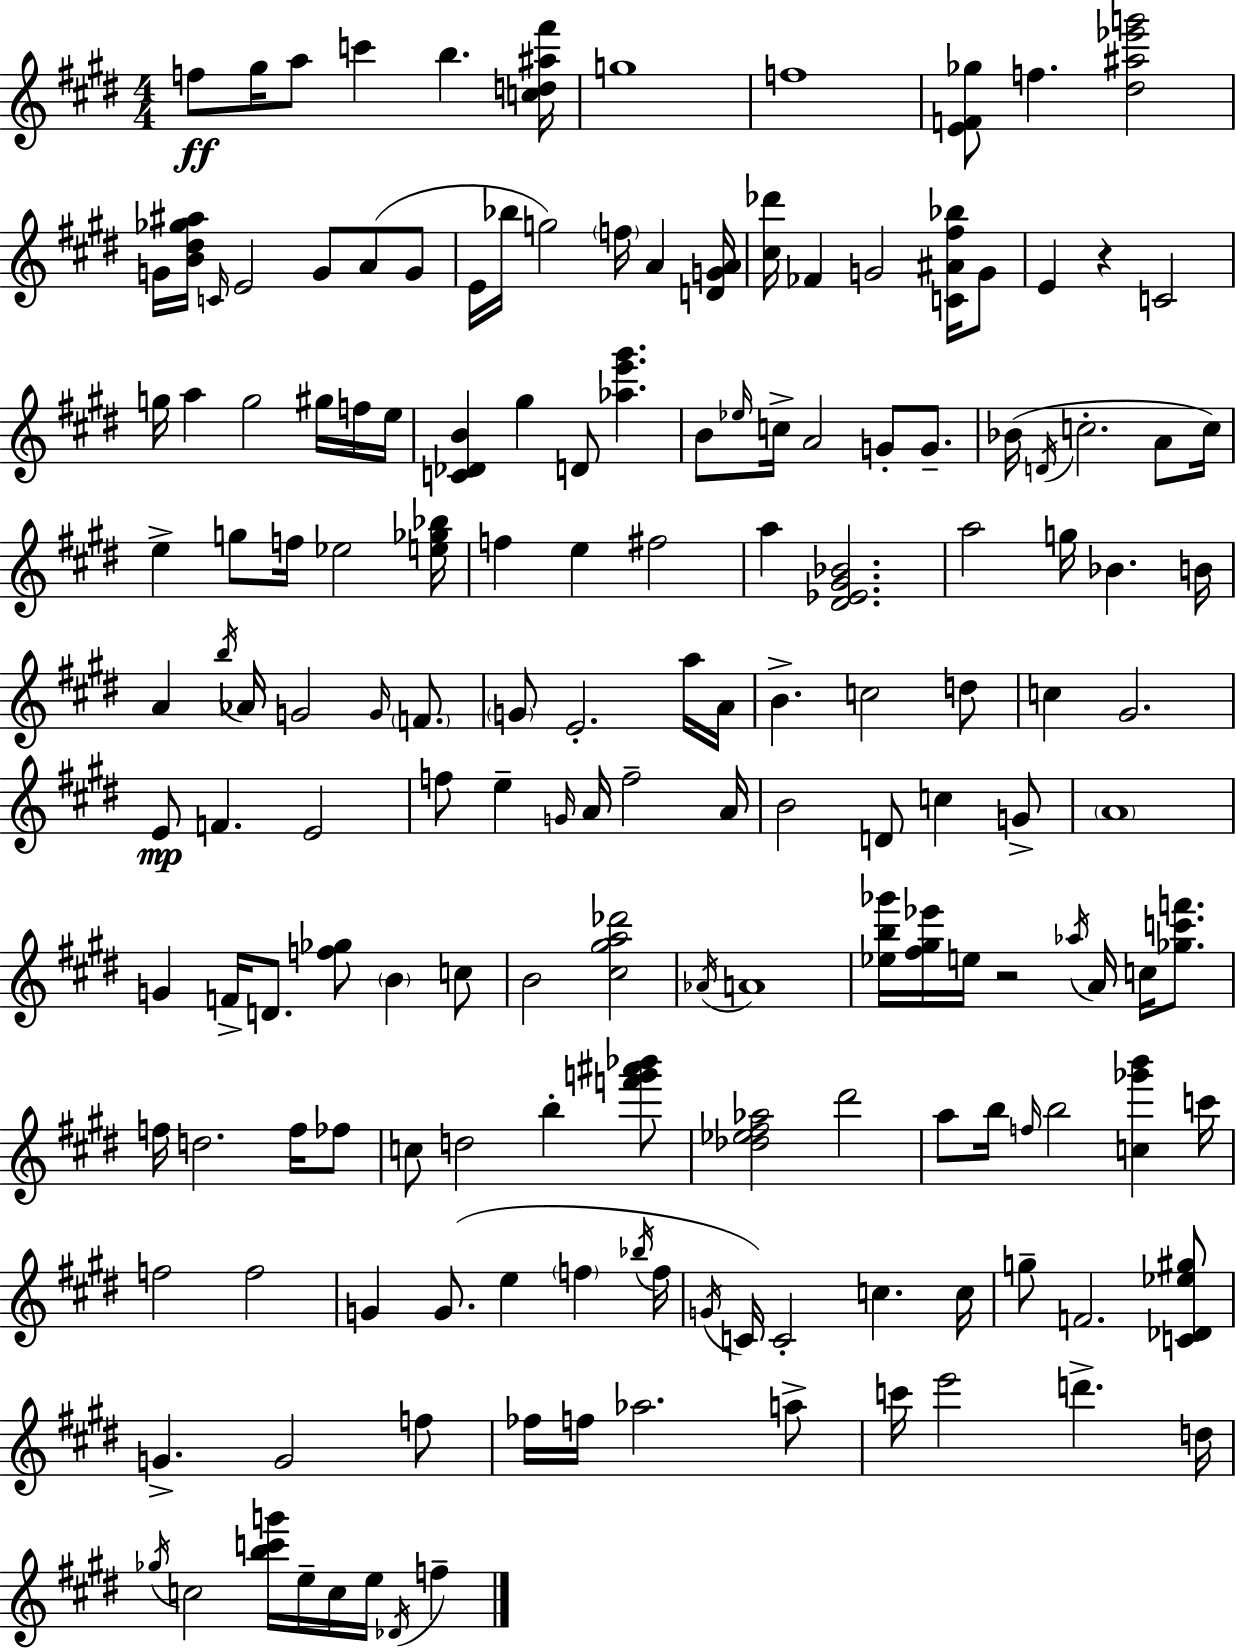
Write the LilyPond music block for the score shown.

{
  \clef treble
  \numericTimeSignature
  \time 4/4
  \key e \major
  f''8\ff gis''16 a''8 c'''4 b''4. <c'' d'' ais'' fis'''>16 | g''1 | f''1 | <e' f' ges''>8 f''4. <dis'' ais'' ees''' g'''>2 | \break g'16 <b' dis'' ges'' ais''>16 \grace { c'16 } e'2 g'8 a'8( g'8 | e'16 bes''16 g''2) \parenthesize f''16 a'4 <d' g' a'>16 | <cis'' des'''>16 fes'4 g'2 <c' ais' fis'' bes''>16 g'8 | e'4 r4 c'2 | \break g''16 a''4 g''2 gis''16 f''16 e''16 | <c' des' b'>4 gis''4 d'8 <aes'' e''' gis'''>4. | b'8 \grace { ees''16 } c''16-> a'2 g'8-. g'8.-- | bes'16( \acciaccatura { d'16 } c''2.-. a'8 c''16) | \break e''4-> g''8 f''16 ees''2 <e'' ges'' bes''>16 | f''4 e''4 fis''2 | a''4 <dis' ees' gis' bes'>2. | a''2 g''16 bes'4. b'16 | \break a'4 \acciaccatura { b''16 } aes'16 g'2 \grace { g'16 } \parenthesize f'8. | \parenthesize g'8 e'2.-. a''16 a'16 | b'4.-> c''2 d''8 | c''4 gis'2. | \break e'8\mp f'4. e'2 | f''8 e''4-- \grace { g'16 } a'16 f''2-- a'16 | b'2 d'8 c''4 g'8-> | \parenthesize a'1 | \break g'4 f'16-> d'8. <f'' ges''>8 \parenthesize b'4 c''8 | b'2 <cis'' gis'' a'' des'''>2 | \acciaccatura { aes'16 } a'1 | <ees'' b'' ges'''>16 <fis'' gis'' ees'''>16 e''16 r2 \acciaccatura { aes''16 } a'16 c''16 <ges'' c''' f'''>8. | \break f''16 d''2. f''16 fes''8 | c''8 d''2 b''4-. <f''' g''' ais''' bes'''>8 | <des'' ees'' fis'' aes''>2 dis'''2 | a''8 b''16 \grace { f''16 } b''2 <c'' ges''' b'''>4 c'''16 | \break f''2 f''2 | g'4 g'8.( e''4 \parenthesize f''4 \acciaccatura { bes''16 } f''16 | \acciaccatura { g'16 }) c'16 c'2-. c''4. c''16 | g''8-- f'2. <c' des' ees'' gis''>8 | \break g'4.-> g'2 f''8 | fes''16 f''16 aes''2. a''8-> | c'''16 e'''2 d'''4.-> d''16 | \acciaccatura { ges''16 } c''2 <b'' c''' g'''>16 e''16-- c''16 e''16 \acciaccatura { des'16 } f''4-- | \break \bar "|."
}